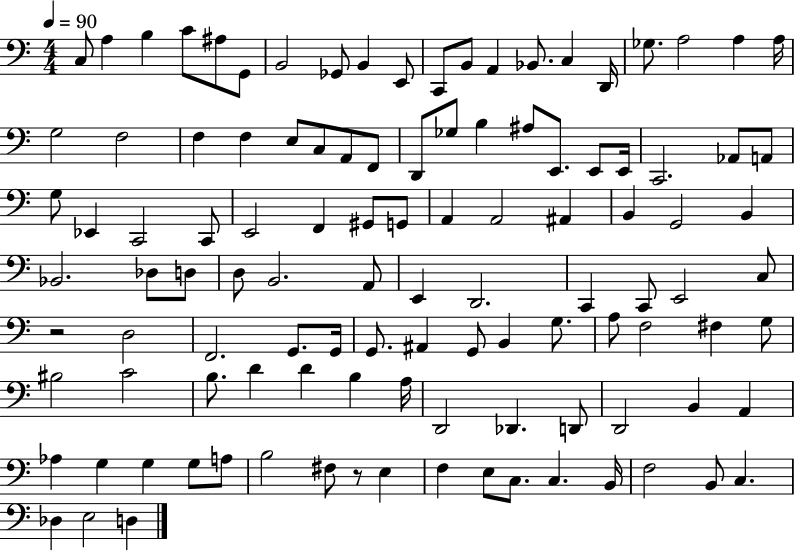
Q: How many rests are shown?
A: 2